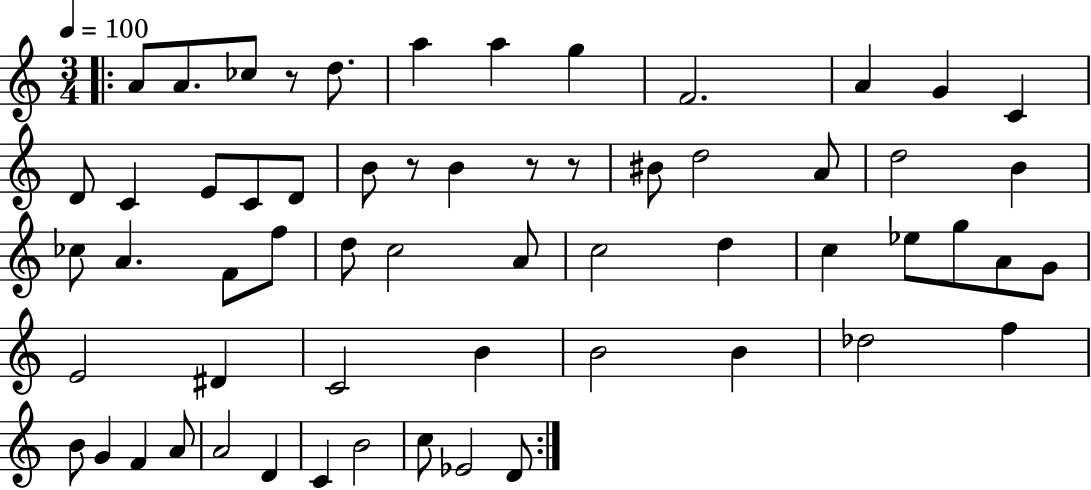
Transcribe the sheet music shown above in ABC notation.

X:1
T:
M:3/4
L:1/8
Q:1/4=100
K:C
|: A A3/2 _c z d3/2 | a2 a2 g2 | F6 | A2 G2 C2 |
D C2 E C D | B z B2 z z | ^B d4 A | d4 B2 |
_c A3 F f | d c4 A | c4 d2 | c2 _e g A G |
E4 ^D2 | C4 B2 | B4 B2 | _d4 f2 |
B G2 F2 A | A4 D2 | C2 B4 | c _E4 D :|